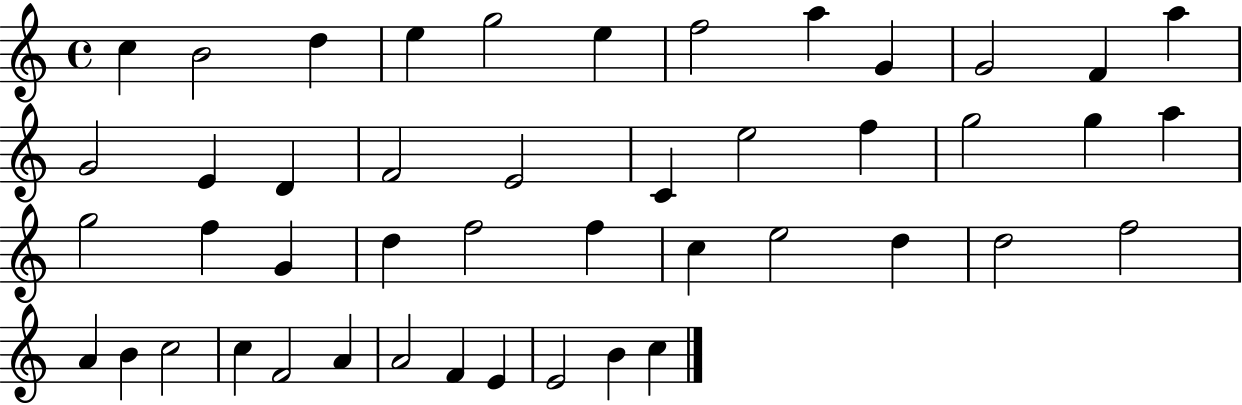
C5/q B4/h D5/q E5/q G5/h E5/q F5/h A5/q G4/q G4/h F4/q A5/q G4/h E4/q D4/q F4/h E4/h C4/q E5/h F5/q G5/h G5/q A5/q G5/h F5/q G4/q D5/q F5/h F5/q C5/q E5/h D5/q D5/h F5/h A4/q B4/q C5/h C5/q F4/h A4/q A4/h F4/q E4/q E4/h B4/q C5/q